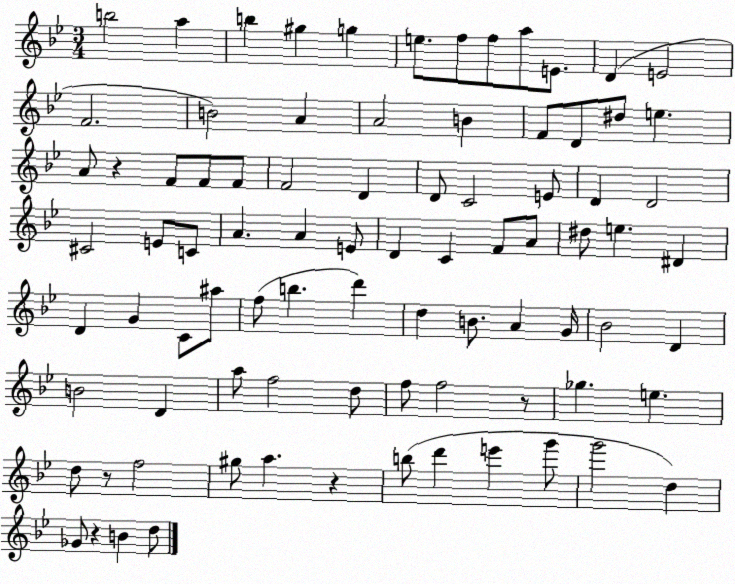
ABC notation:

X:1
T:
M:3/4
L:1/8
K:Bb
=b4 a2 | =b2 ^g2 =g2 | =e3/2 f f a =E3/2 | (D2 =E4 |
F6 | =B4) A2 | A4 =B2 | F D ^d =e3 |
A z2 F F F | F4 D2 | D C4 =E | D2 D4 |
^C4 =E =C | A3 A2 =E | D2 C2 F A | ^d =e3 ^D2 |
D2 G2 C ^a | (f =b3 d'2) | d2 =B3/2 A2 G/2 | B4 D2 |
=B4 D2 | a f4 d | f f4 z | _g3 =e3 |
d z f4 | ^g a3 z2 | (=b d'2 =e'2 g' | g'4 d2) |
_G z2 =B2 d |]